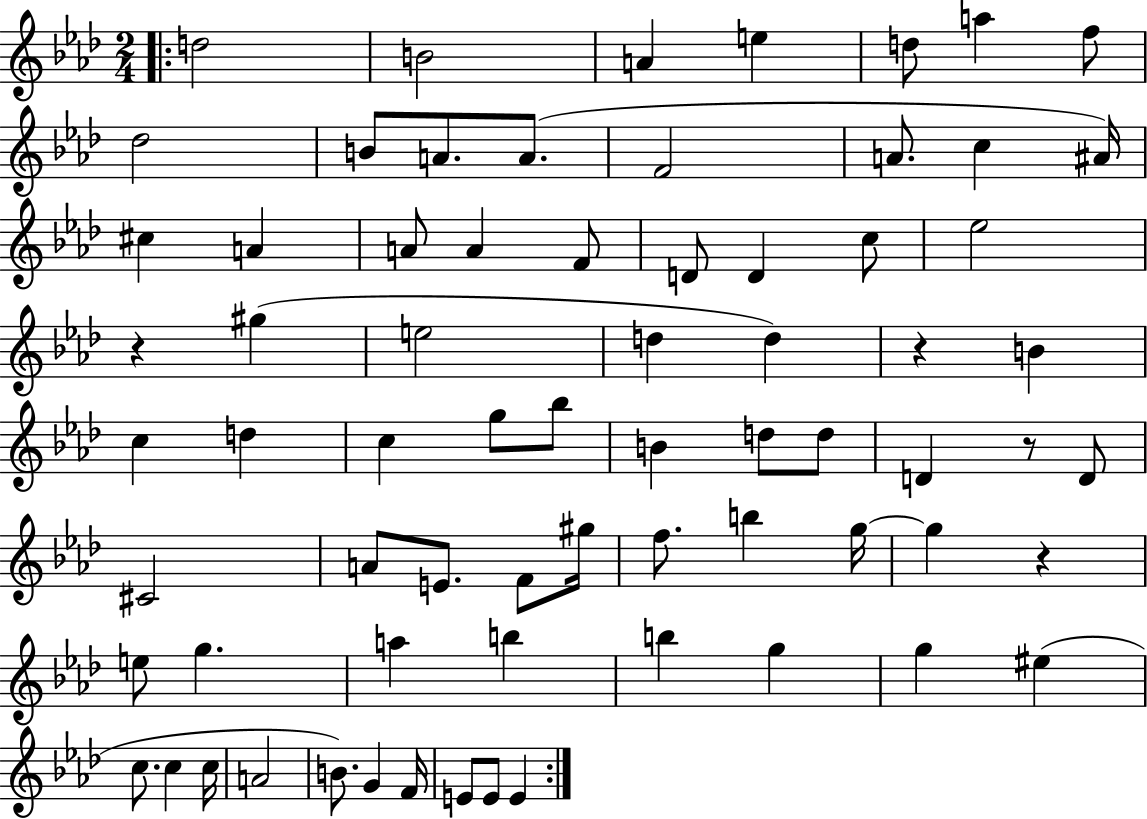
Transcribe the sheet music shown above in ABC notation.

X:1
T:
M:2/4
L:1/8
K:Ab
|: =d4 | =B4 | =A2 =e2 | =d =a2 f |
d4 | =B =A3/2 (=A3/2 | F4 | =A3/2 c2 ^A/2) |
^c2 =A2 | =A =A2 F | =D =D2 c | e4 |
z2 (^g2 | =e4 | =d2 =d2) | z2 =B2 |
c2 =d2 | c2 g b | =B2 =d =d | =D2 z =D |
^C4 | =A =E3/2 F ^g/2 | f3/2 =b2 g/2- | g2 z2 |
=e g3 | =a2 =b2 | =b2 g2 | g2 (^e2 |
c3/2 c2 c/2 | =A4 | =B3/2) G2 F/2 | =E =E =E2 :|